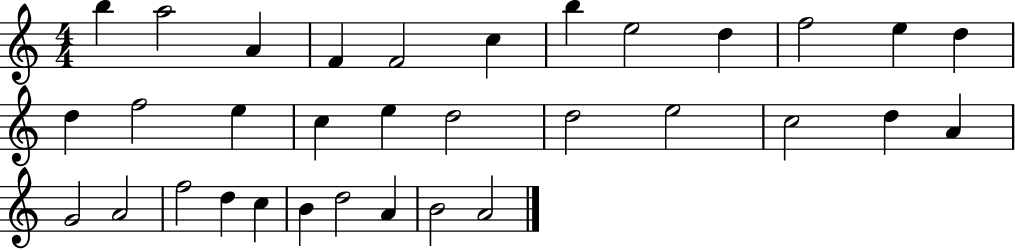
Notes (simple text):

B5/q A5/h A4/q F4/q F4/h C5/q B5/q E5/h D5/q F5/h E5/q D5/q D5/q F5/h E5/q C5/q E5/q D5/h D5/h E5/h C5/h D5/q A4/q G4/h A4/h F5/h D5/q C5/q B4/q D5/h A4/q B4/h A4/h